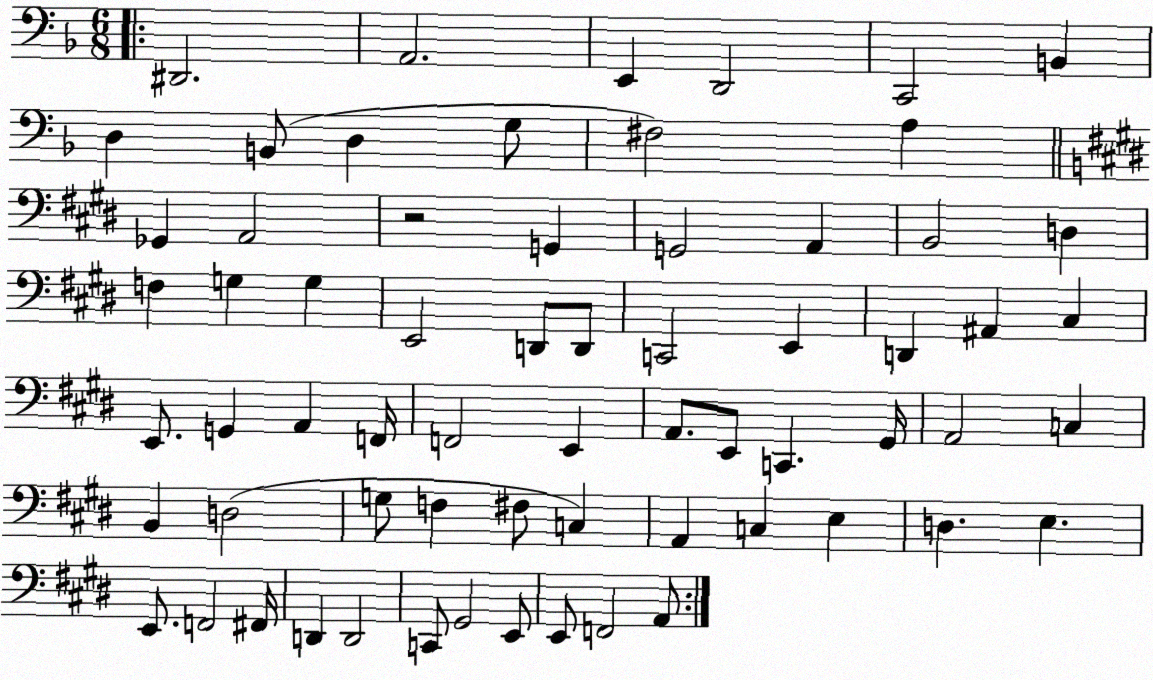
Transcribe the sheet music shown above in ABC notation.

X:1
T:
M:6/8
L:1/8
K:F clef=bass
|: ^D,,6 | A,,6 | E,,2 D,,4 | C,,4 =B,,2 |
D,2 (=B,, D,2 G, | ^F,4) A,2 ||
K:E clef=bass
_G,,2 A,,4 | z4 =G,,2 | =G,,4 A,,2 | B,,4 =D,2 |
=F,2 =G,2 =G,2 | E,,4 =D,, =D,, | =C,,4 E,,2 | =D,,2 ^A,,2 C,2 |
E,,3/2 =G,,2 A,,2 =F,,/2 | =F,,4 E,,2 | A,,3/2 E,, =C,,3 G,,/2 | A,,4 =C,2 |
B,,2 (=D,4 | =G, =F,2 ^F, =C,2) | A,,2 =C,2 E,2 | =D,3 E,3 |
E,,3/2 =F,,4 ^F,,/2 | =D,,2 =D,,4 | =C,, G,,4 E,, | E,, =F,,4 A,, :|